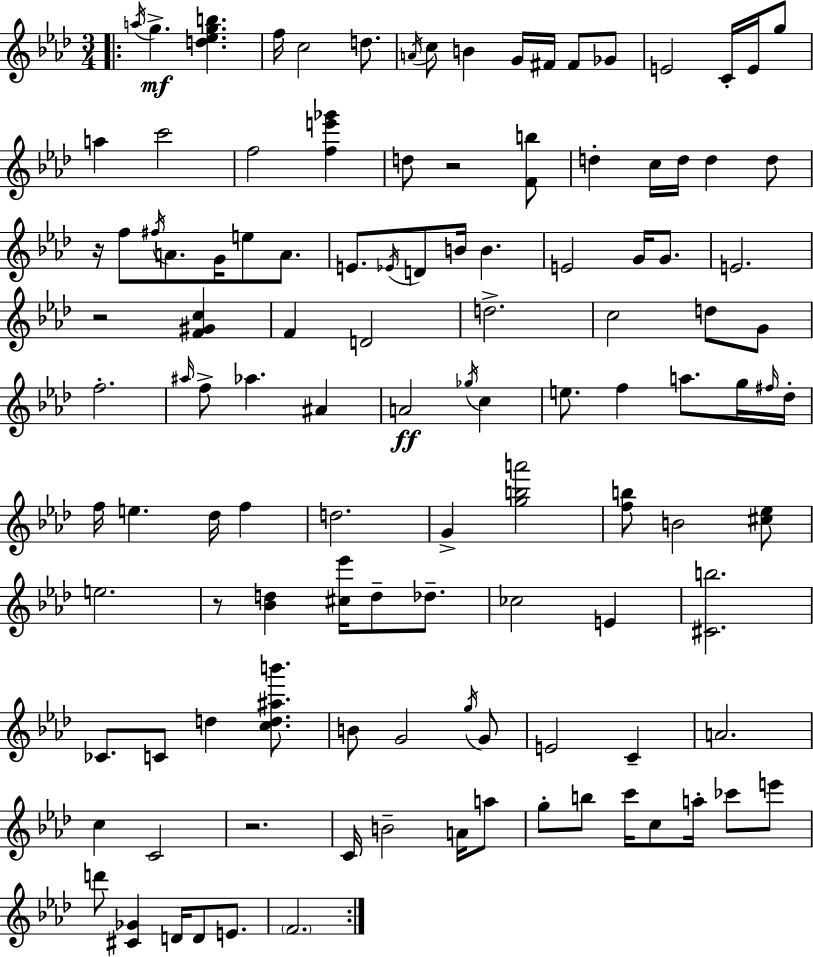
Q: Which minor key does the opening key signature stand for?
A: F minor